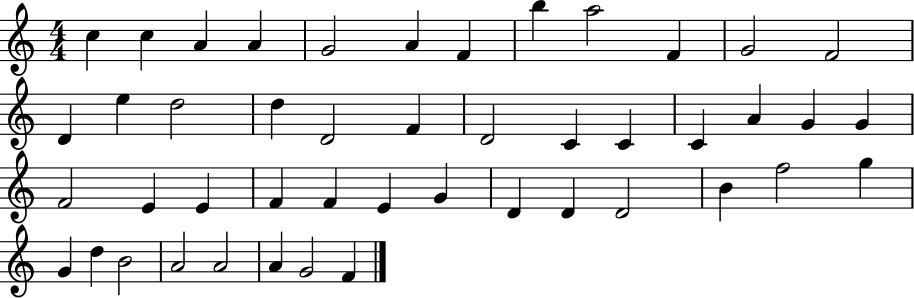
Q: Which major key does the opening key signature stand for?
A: C major